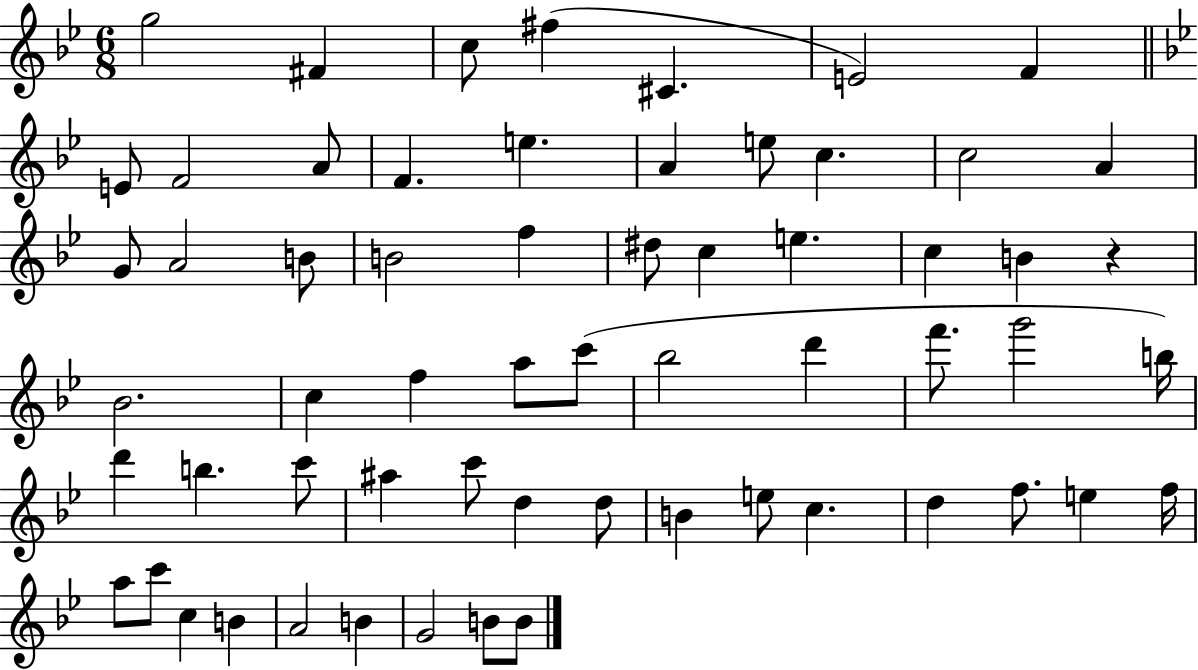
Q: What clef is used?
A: treble